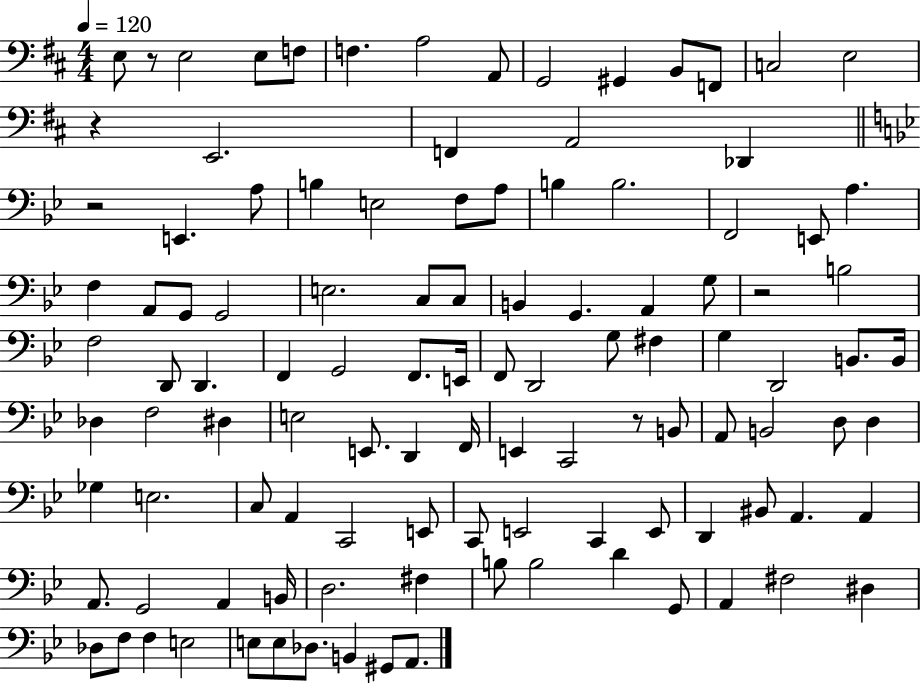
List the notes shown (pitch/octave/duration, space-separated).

E3/e R/e E3/h E3/e F3/e F3/q. A3/h A2/e G2/h G#2/q B2/e F2/e C3/h E3/h R/q E2/h. F2/q A2/h Db2/q R/h E2/q. A3/e B3/q E3/h F3/e A3/e B3/q B3/h. F2/h E2/e A3/q. F3/q A2/e G2/e G2/h E3/h. C3/e C3/e B2/q G2/q. A2/q G3/e R/h B3/h F3/h D2/e D2/q. F2/q G2/h F2/e. E2/s F2/e D2/h G3/e F#3/q G3/q D2/h B2/e. B2/s Db3/q F3/h D#3/q E3/h E2/e. D2/q F2/s E2/q C2/h R/e B2/e A2/e B2/h D3/e D3/q Gb3/q E3/h. C3/e A2/q C2/h E2/e C2/e E2/h C2/q E2/e D2/q B#2/e A2/q. A2/q A2/e. G2/h A2/q B2/s D3/h. F#3/q B3/e B3/h D4/q G2/e A2/q F#3/h D#3/q Db3/e F3/e F3/q E3/h E3/e E3/e Db3/e. B2/q G#2/e A2/e.